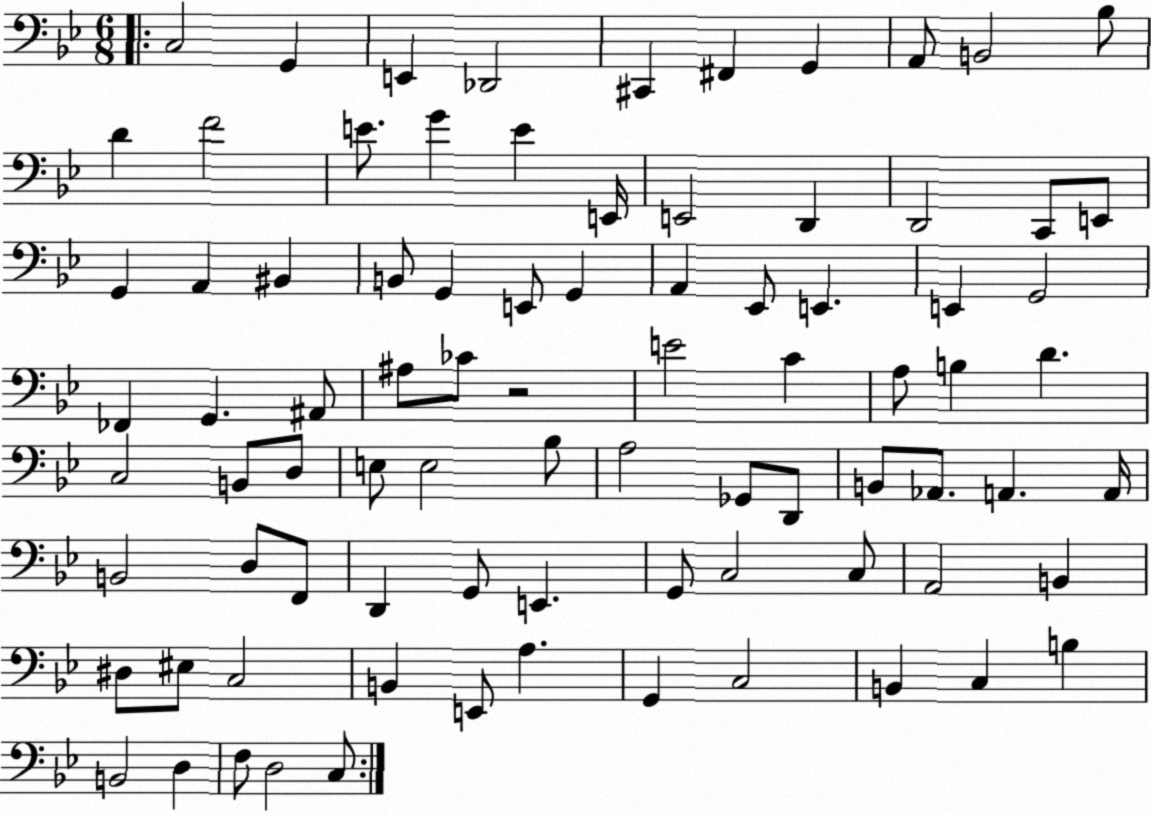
X:1
T:
M:6/8
L:1/8
K:Bb clef=bass
|: C,4 G,,2 | =E,,2 _D,,4 | ^C,,2 ^F,,2 G,,2 | A,, =B,,4 _B, |
D2 F4 | =E3/2 G2 =E2 =E,,/2 | =E,,4 D,,2 | D,,4 C,, =E,, |
G,,2 A,,2 ^B,,2 | =B,, G,,2 =E,, G,,2 | A,,2 E,, =E,,3 | =E,,2 G,,4 |
_F,,2 G,,3 ^A,, | ^A, _C z4 | =E4 C2 | A, =B,2 D3 |
C,4 =B,, D, | =E, =E,4 B, | A,4 _G,, D,, | =B,, _A,,3/2 =A,,3 =A,,/2 |
=B,,4 D, F,, | D,,2 G,, =E,,3 | G,, C,4 C, | A,,4 =B,,2 |
^D, ^E, C,4 | =B,,2 =E,, A,3 | G,,2 C,4 | =B,,2 C,2 =B,2 |
=B,,4 D,2 | F, D,4 C, :|